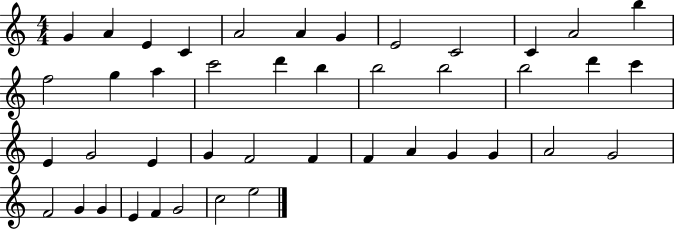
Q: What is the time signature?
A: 4/4